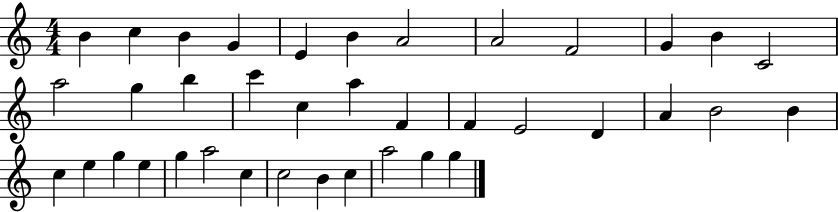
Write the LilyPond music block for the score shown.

{
  \clef treble
  \numericTimeSignature
  \time 4/4
  \key c \major
  b'4 c''4 b'4 g'4 | e'4 b'4 a'2 | a'2 f'2 | g'4 b'4 c'2 | \break a''2 g''4 b''4 | c'''4 c''4 a''4 f'4 | f'4 e'2 d'4 | a'4 b'2 b'4 | \break c''4 e''4 g''4 e''4 | g''4 a''2 c''4 | c''2 b'4 c''4 | a''2 g''4 g''4 | \break \bar "|."
}